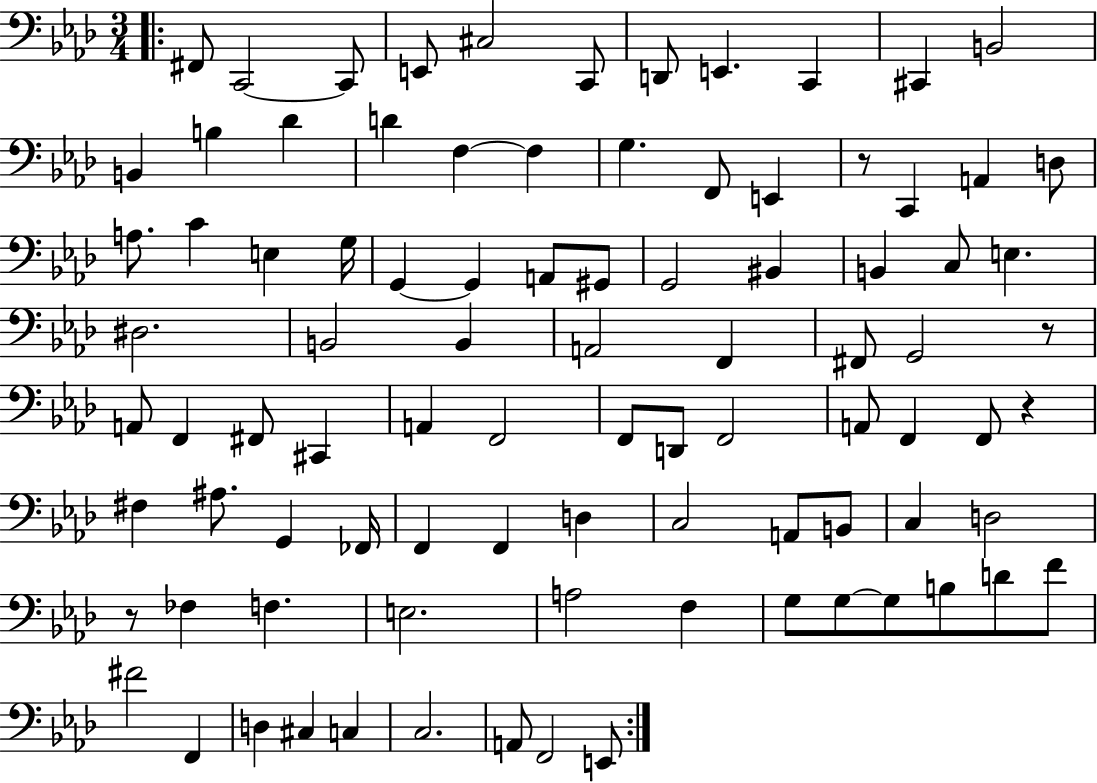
{
  \clef bass
  \numericTimeSignature
  \time 3/4
  \key aes \major
  \repeat volta 2 { \bar ".|:" fis,8 c,2~ c,8 | e,8 cis2 c,8 | d,8 e,4. c,4 | cis,4 b,2 | \break b,4 b4 des'4 | d'4 f4~ f4 | g4. f,8 e,4 | r8 c,4 a,4 d8 | \break a8. c'4 e4 g16 | g,4~ g,4 a,8 gis,8 | g,2 bis,4 | b,4 c8 e4. | \break dis2. | b,2 b,4 | a,2 f,4 | fis,8 g,2 r8 | \break a,8 f,4 fis,8 cis,4 | a,4 f,2 | f,8 d,8 f,2 | a,8 f,4 f,8 r4 | \break fis4 ais8. g,4 fes,16 | f,4 f,4 d4 | c2 a,8 b,8 | c4 d2 | \break r8 fes4 f4. | e2. | a2 f4 | g8 g8~ g8 b8 d'8 f'8 | \break fis'2 f,4 | d4 cis4 c4 | c2. | a,8 f,2 e,8 | \break }
}